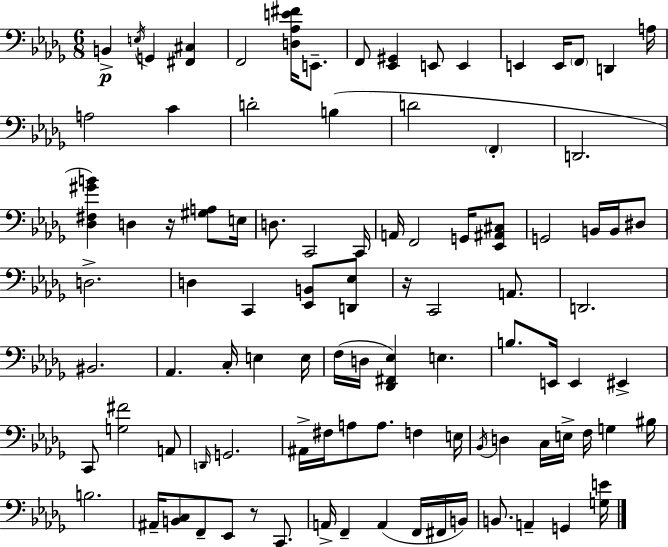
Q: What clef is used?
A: bass